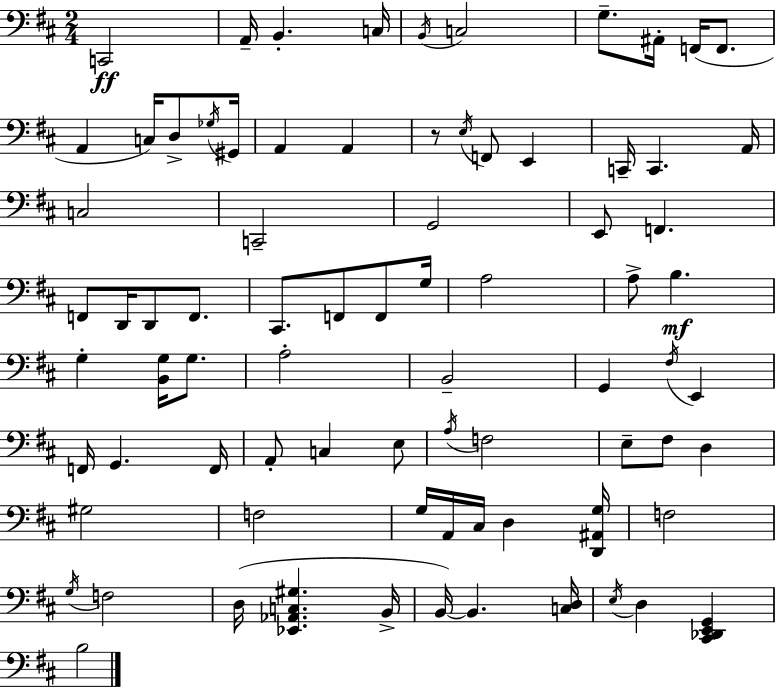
C2/h A2/s B2/q. C3/s {B2/s} C3/h G3/e. A#2/s F2/s F2/e. A2/q C3/s D3/e {Gb3/s} G#2/s A2/q A2/q R/e {E3/s} F2/e E2/q C2/s C2/q. A2/s C3/h C2/h G2/h E2/e F2/q. F2/e D2/s D2/e F2/e. C#2/e. F2/e F2/e G3/s A3/h A3/e B3/q. G3/q [B2,G3]/s G3/e. A3/h B2/h G2/q {F#3/s} E2/q F2/s G2/q. F2/s A2/e C3/q E3/e {A3/s} F3/h E3/e F#3/e D3/q G#3/h F3/h G3/s A2/s C#3/s D3/q [D2,A#2,G3]/s F3/h {G3/s} F3/h D3/s [Eb2,Ab2,C3,G#3]/q. B2/s B2/s B2/q. [C3,D3]/s {E3/s} D3/q [C#2,Db2,E2,G2]/q B3/h